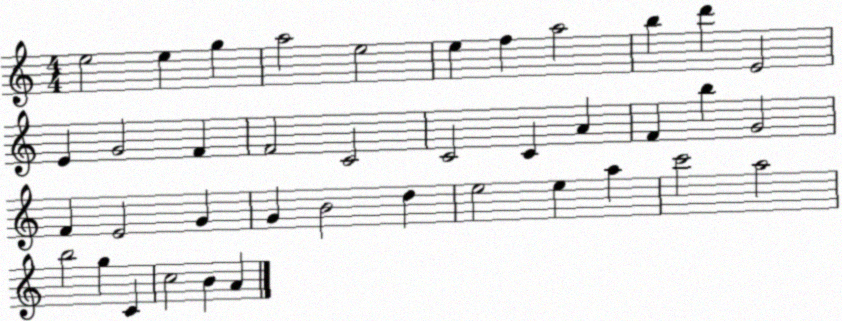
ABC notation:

X:1
T:
M:4/4
L:1/8
K:C
e4 e2 g2 | a4 e4 | e2 f2 a4 | b2 d'2 E4 |
E2 G4 F2 | F4 C4 | C4 C2 A2 | F2 b2 G4 |
F2 E4 G2 | G2 B4 d2 | e4 e2 a2 | c'4 a4 |
b4 g2 C2 | c4 B2 A2 |]